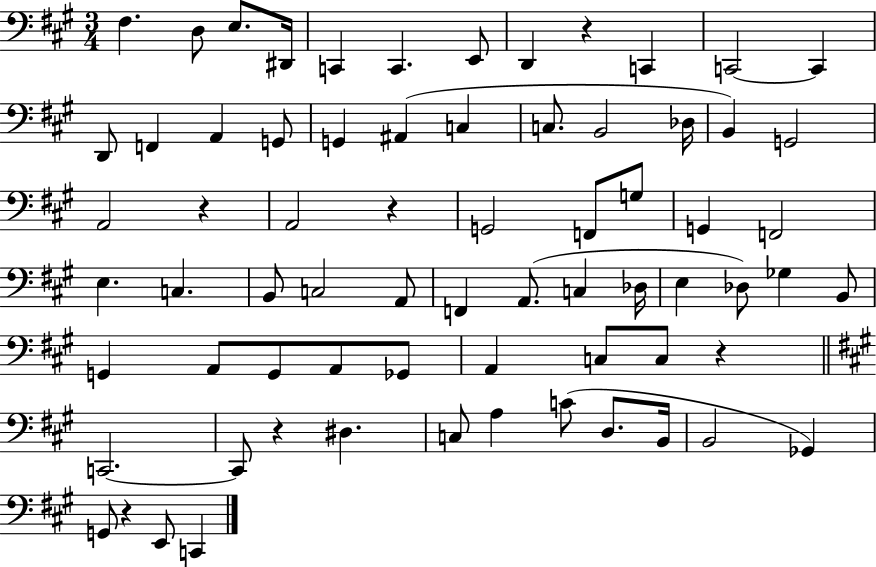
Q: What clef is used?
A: bass